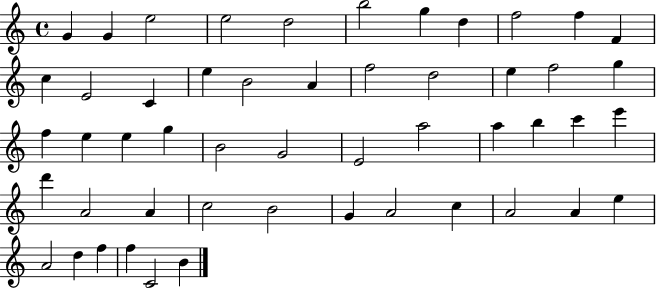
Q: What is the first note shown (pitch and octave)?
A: G4